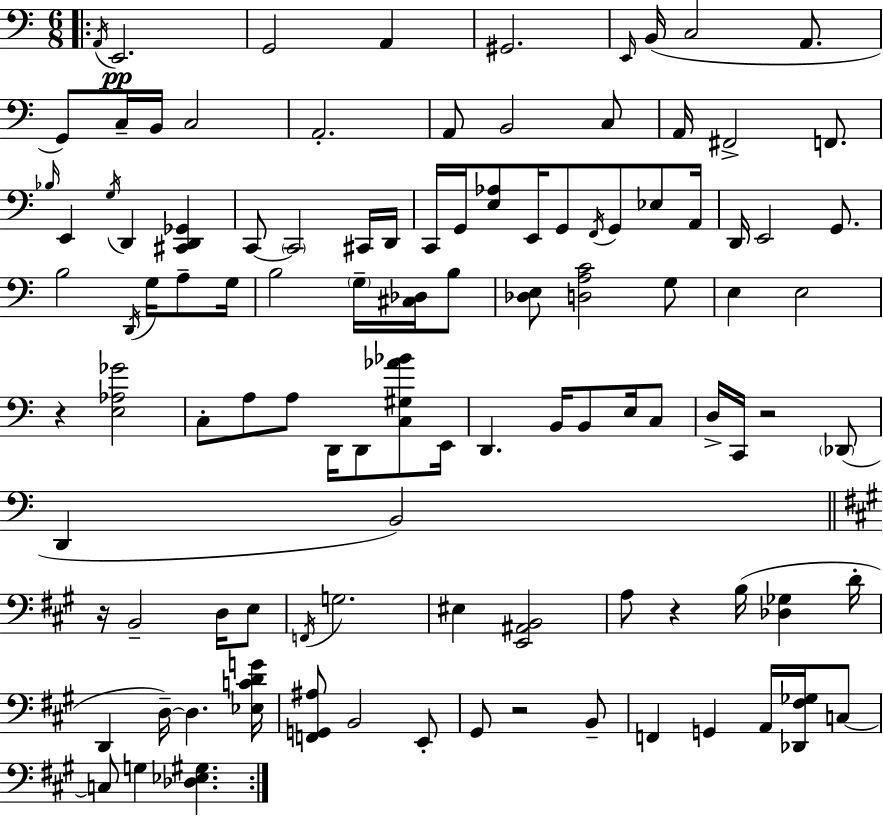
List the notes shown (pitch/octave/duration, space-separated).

{A2/s} E2/h. G2/h A2/q G#2/h. {E2/s} B2/s C3/h A2/e. G2/e C3/s B2/s C3/h A2/h. A2/e B2/h C3/e A2/s F#2/h F2/e. {Bb3/s} E2/q {G3/s} D2/q [C#2,D2,Gb2]/q C2/e C2/h C#2/s D2/s C2/s G2/s [E3,Ab3]/e E2/s G2/e {F2/s} G2/e Eb3/e A2/s D2/s E2/h G2/e. B3/h {D2/s} G3/s A3/e G3/s B3/h G3/s [C#3,Db3]/s B3/e [Db3,E3]/e [D3,A3,C4]/h G3/e E3/q E3/h R/q [E3,Ab3,Gb4]/h C3/e A3/e A3/e D2/s D2/e [C3,G#3,Ab4,Bb4]/e E2/s D2/q. B2/s B2/e E3/s C3/e D3/s C2/s R/h Db2/e D2/q B2/h R/s B2/h D3/s E3/e {F2/s} G3/h. E#3/q [E2,A#2,B2]/h A3/e R/q B3/s [Db3,Gb3]/q D4/s D2/q D3/s D3/q. [Eb3,C4,D4,G4]/s [F2,G2,A#3]/e B2/h E2/e G#2/e R/h B2/e F2/q G2/q A2/s [Db2,F#3,Gb3]/s C3/e C3/e G3/q [Db3,Eb3,G#3]/q.